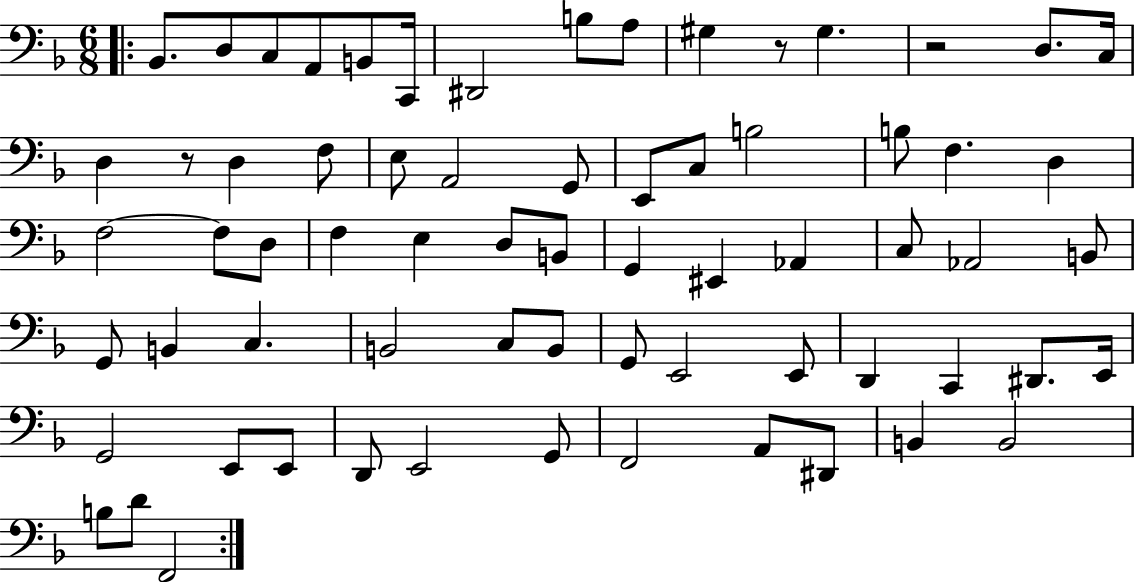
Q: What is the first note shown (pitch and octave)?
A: Bb2